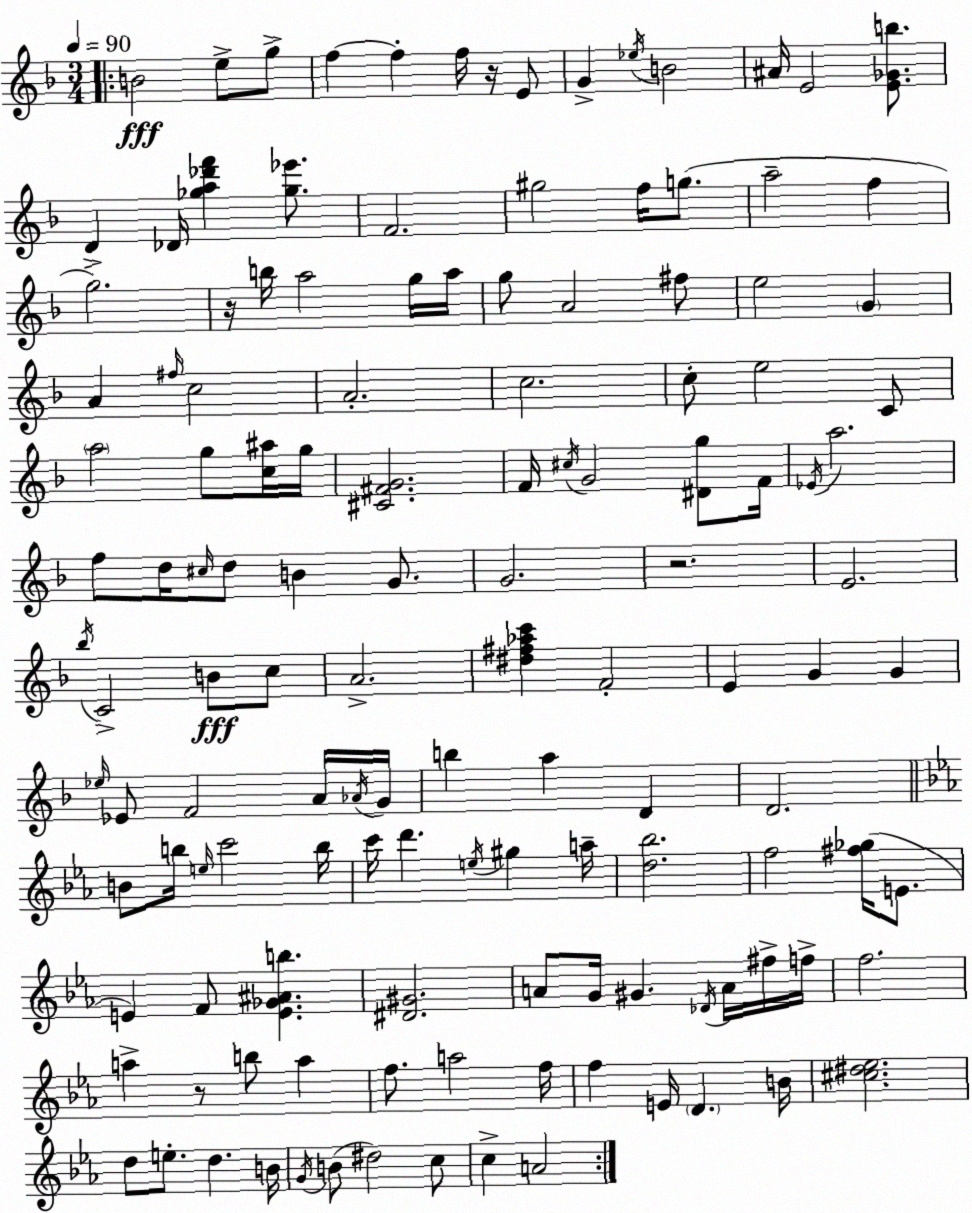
X:1
T:
M:3/4
L:1/8
Q:1/4=90
K:Dm
|: !fff!=B4 !accent!e !accent!g | f2- .f2 f/2 z/2 E | !accent!G2 {/_e/2} =B4 | ^A/2 E4 [E_G=b]3/2 |
D2 _D/2 [_ga_d'f']2 [_g_e']3/2 | F6 | ^g4 f/2 (=g3/2 | !tenuto!a4 f2 |
!accent!g6) | z/2 =b/2 a4 g/2 a/2 | g A4 ^f | e4 G2 |
A2 {^f/2} c4 | .A6 | c6 | .c e4 C |
a4 g [c^a]/2 g/2 | [^C^FG]6 | F/2 {/^c/2} G4 [^Dg] F/2 | {/_E/2} a6 |
f d/2 {^c/2} d =B2 G3/2 | G6 | z6 | E6 |
{/b/2} !accent!C4 !fff!=B c | !accent!A6 | [^d^f_ac']2 .=F4 | E2 G2 G2 |
{_e/2} _E F4 A/2 {/_A/2} G/2 | =b2 a2 D2 | D6 ||
K:Eb
=B =b/2 {=e/2} c'4 =b/2 | c'/2 d'3 {/=e/2} ^g2 !tenuto!=a/2 | [db]6 | f4 ([^f_g]/2 =E3/2 |
=E2) F [=E_G^A=b]3 | [^D^G]6 | =A G/2 ^G3 {/_D/2} =A/2 !accent!^f/2 !accent!=f/2 | f6 |
!accent!=a2 z =b =a2 | f3/2 =a4 f/2 | f2 =E/2 D3 =B/2 | [^c^de]6 |
d .=e3/2 d3 =B/2 | {/G/2} (=B ^d4) c | !accent!c2 =A4 :|